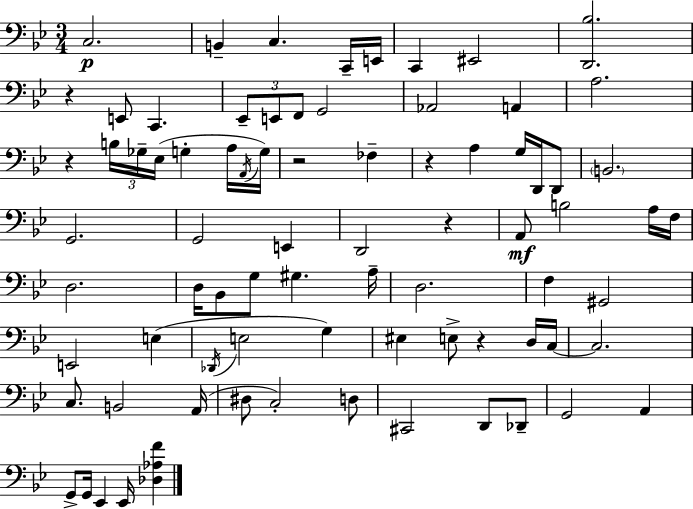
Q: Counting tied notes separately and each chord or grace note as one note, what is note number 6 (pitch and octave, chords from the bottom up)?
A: C2